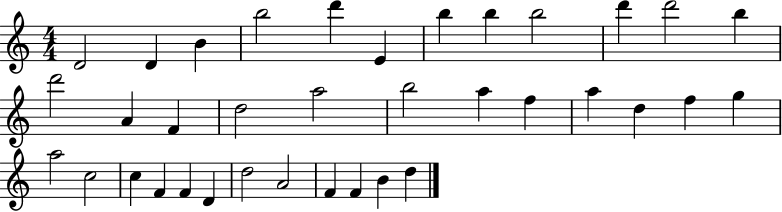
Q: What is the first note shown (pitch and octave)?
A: D4